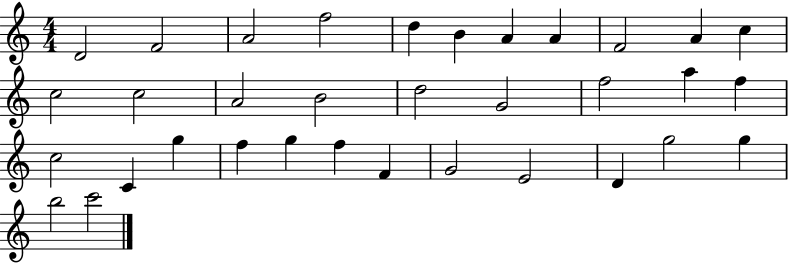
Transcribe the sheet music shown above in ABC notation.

X:1
T:
M:4/4
L:1/8
K:C
D4 F4 | A4 f4 | d2 B2 A2 A2 | F4 A2 c2 |
c4 c4 | A4 B4 | d4 G4 | f4 a2 f2 |
c4 C2 g2 | f2 g2 f2 F2 | G4 E4 | D2 g4 g2 |
b4 c'4 |]